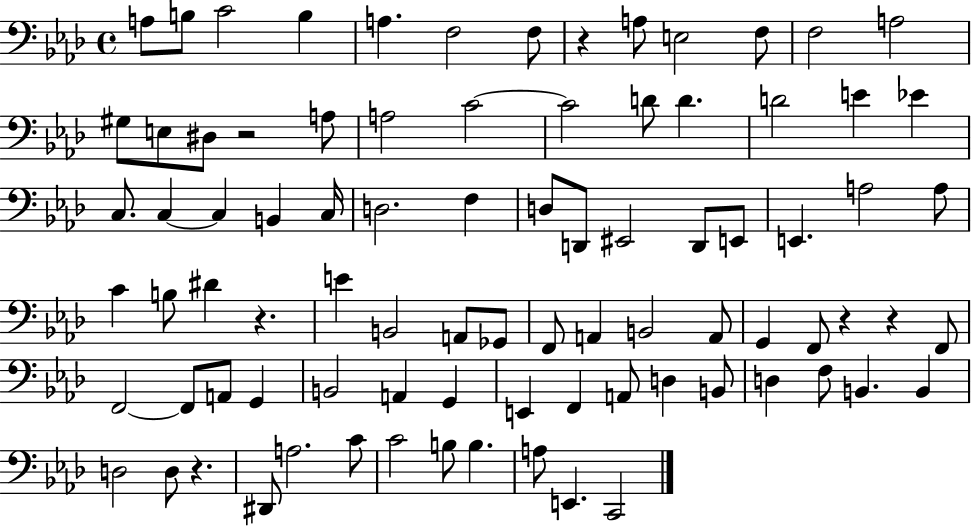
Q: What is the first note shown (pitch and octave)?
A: A3